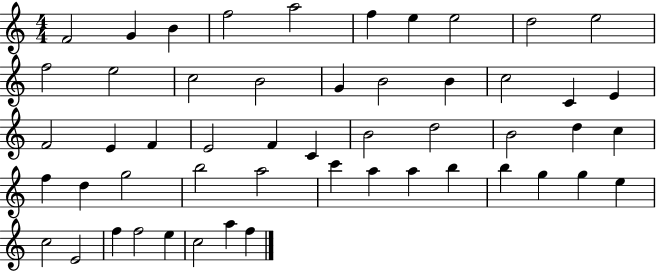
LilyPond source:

{
  \clef treble
  \numericTimeSignature
  \time 4/4
  \key c \major
  f'2 g'4 b'4 | f''2 a''2 | f''4 e''4 e''2 | d''2 e''2 | \break f''2 e''2 | c''2 b'2 | g'4 b'2 b'4 | c''2 c'4 e'4 | \break f'2 e'4 f'4 | e'2 f'4 c'4 | b'2 d''2 | b'2 d''4 c''4 | \break f''4 d''4 g''2 | b''2 a''2 | c'''4 a''4 a''4 b''4 | b''4 g''4 g''4 e''4 | \break c''2 e'2 | f''4 f''2 e''4 | c''2 a''4 f''4 | \bar "|."
}